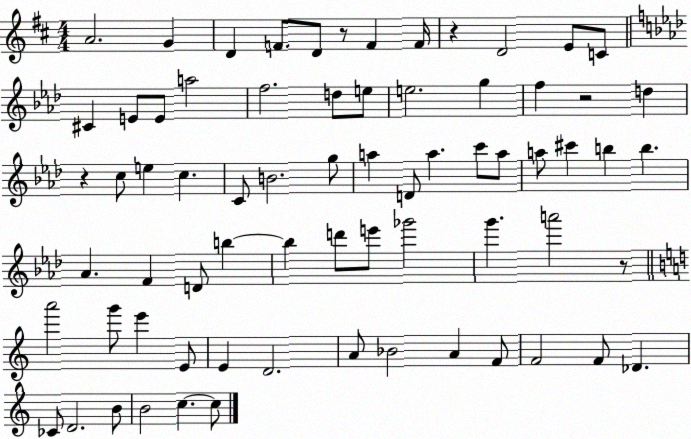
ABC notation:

X:1
T:
M:4/4
L:1/8
K:D
A6 G2 | D2 =F3/2 D z =F2 =F/2 | z2 D4 E =C ||
K:Fm
^C2 =E =E =a4 | f6 =d =e | =e6 g2 | f2 z4 =d2 |
z2 c =e2 c3 | C =B6 g | =a2 =D =a3 c' =a | =a ^c'2 =b2 =b3 |
A3 F2 =D =b2- | =b2 =d' =e' _g'4 | g'3 =a'4 z ||
K:C
a'4 g' e'2 E | E2 D6 | A _B4 A2 F | F4 F _D3 |
_C D6 B | B4 c3- c |]